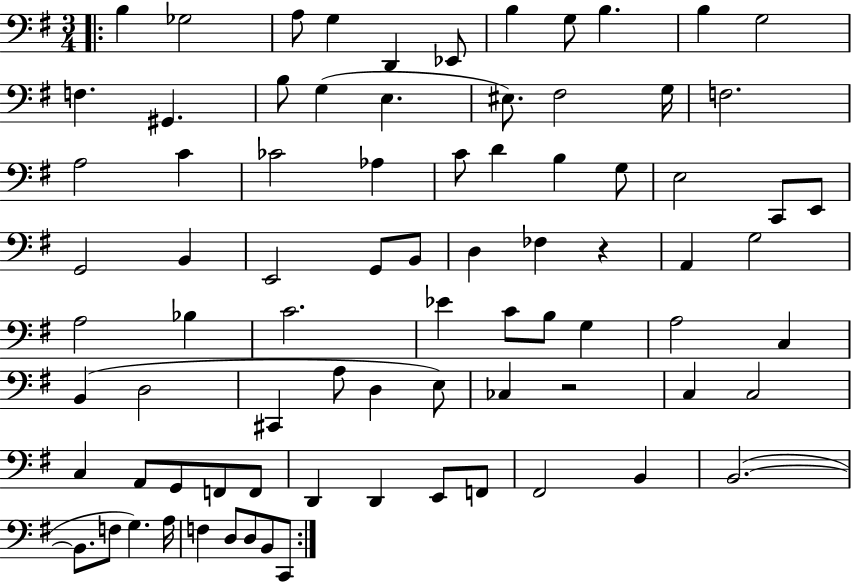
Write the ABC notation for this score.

X:1
T:
M:3/4
L:1/8
K:G clef=bass
|: B,2 _G,4 | A, G,2 D,,2 _E,, | B,2 G, B,3 | B,2 G,4 |
=F,3 ^G,,3 | B, (G,2 E,3 | ^E,3/2) F,4 G,/2 | =F,6 |
A,4 C2 | _C4 _A,2 | C D2 B,2 G, | E,4 C,, E,, |
G,,4 B,,2 | E,,4 G,, B,, | D,2 _F,2 z2 | A,,2 G,4 |
A,4 _B,2 | C6 | _E2 C B, G,2 | A,4 C,2 |
(B,,2 D,4 | ^C,,2 A, D,2 E,) | _C,2 z4 | C,2 C,4 |
C,2 A,, G,, =F,, =F,, | D,,2 D,,2 E,, =F,, | F,,4 B,,2 | (B,,6- |
B,,3/2 =F, G,3) A,/2 | =F,2 D, D, B,, C,, :|